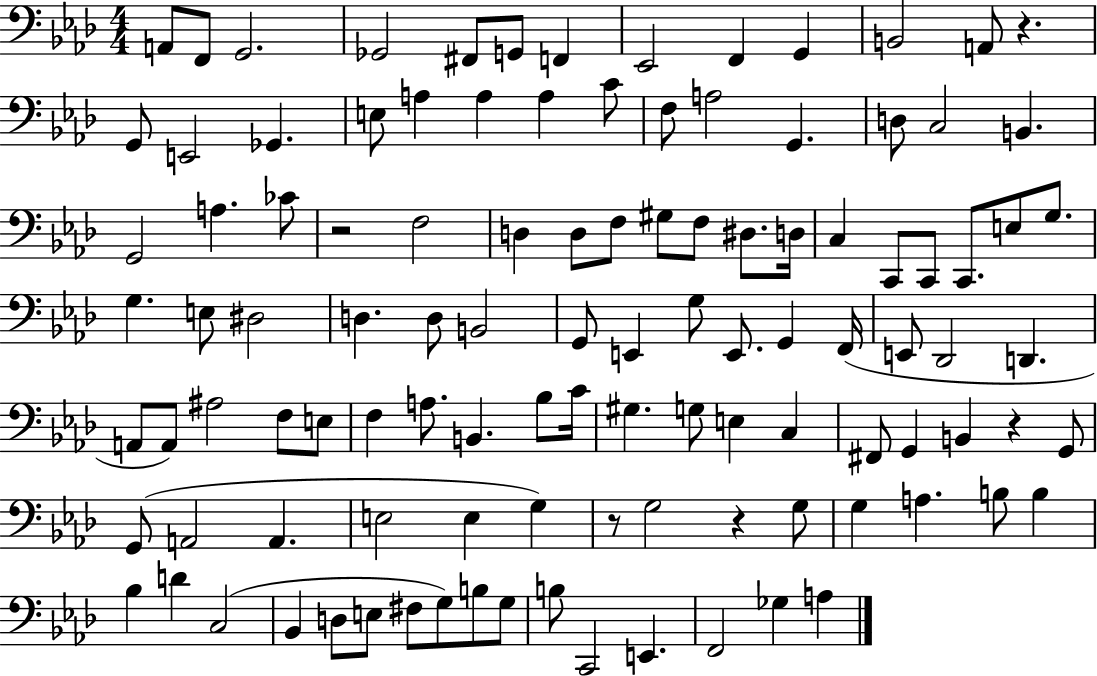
A2/e F2/e G2/h. Gb2/h F#2/e G2/e F2/q Eb2/h F2/q G2/q B2/h A2/e R/q. G2/e E2/h Gb2/q. E3/e A3/q A3/q A3/q C4/e F3/e A3/h G2/q. D3/e C3/h B2/q. G2/h A3/q. Cb4/e R/h F3/h D3/q D3/e F3/e G#3/e F3/e D#3/e. D3/s C3/q C2/e C2/e C2/e. E3/e G3/e. G3/q. E3/e D#3/h D3/q. D3/e B2/h G2/e E2/q G3/e E2/e. G2/q F2/s E2/e Db2/h D2/q. A2/e A2/e A#3/h F3/e E3/e F3/q A3/e. B2/q. Bb3/e C4/s G#3/q. G3/e E3/q C3/q F#2/e G2/q B2/q R/q G2/e G2/e A2/h A2/q. E3/h E3/q G3/q R/e G3/h R/q G3/e G3/q A3/q. B3/e B3/q Bb3/q D4/q C3/h Bb2/q D3/e E3/e F#3/e G3/e B3/e G3/e B3/e C2/h E2/q. F2/h Gb3/q A3/q